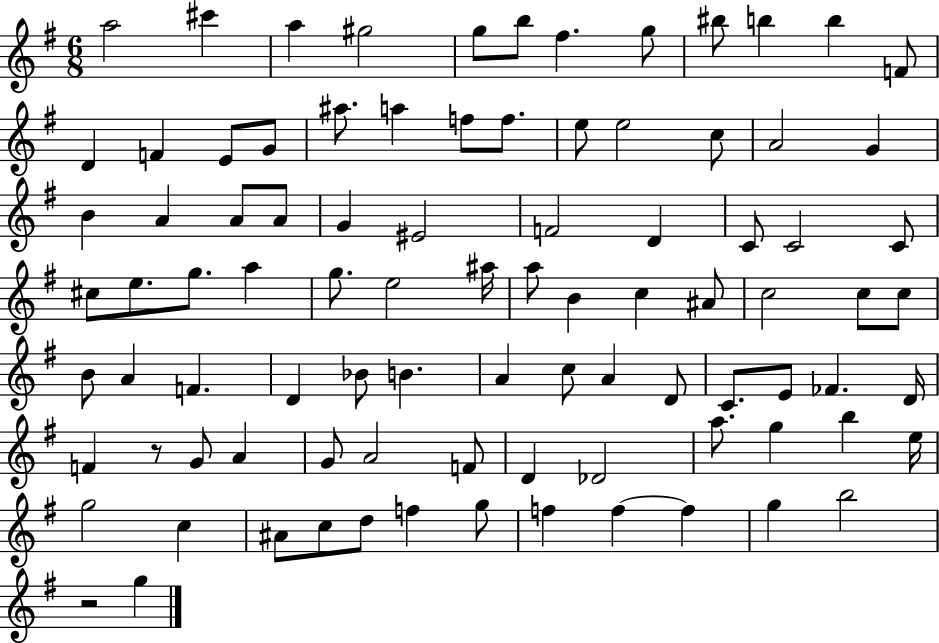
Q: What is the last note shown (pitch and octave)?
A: G5